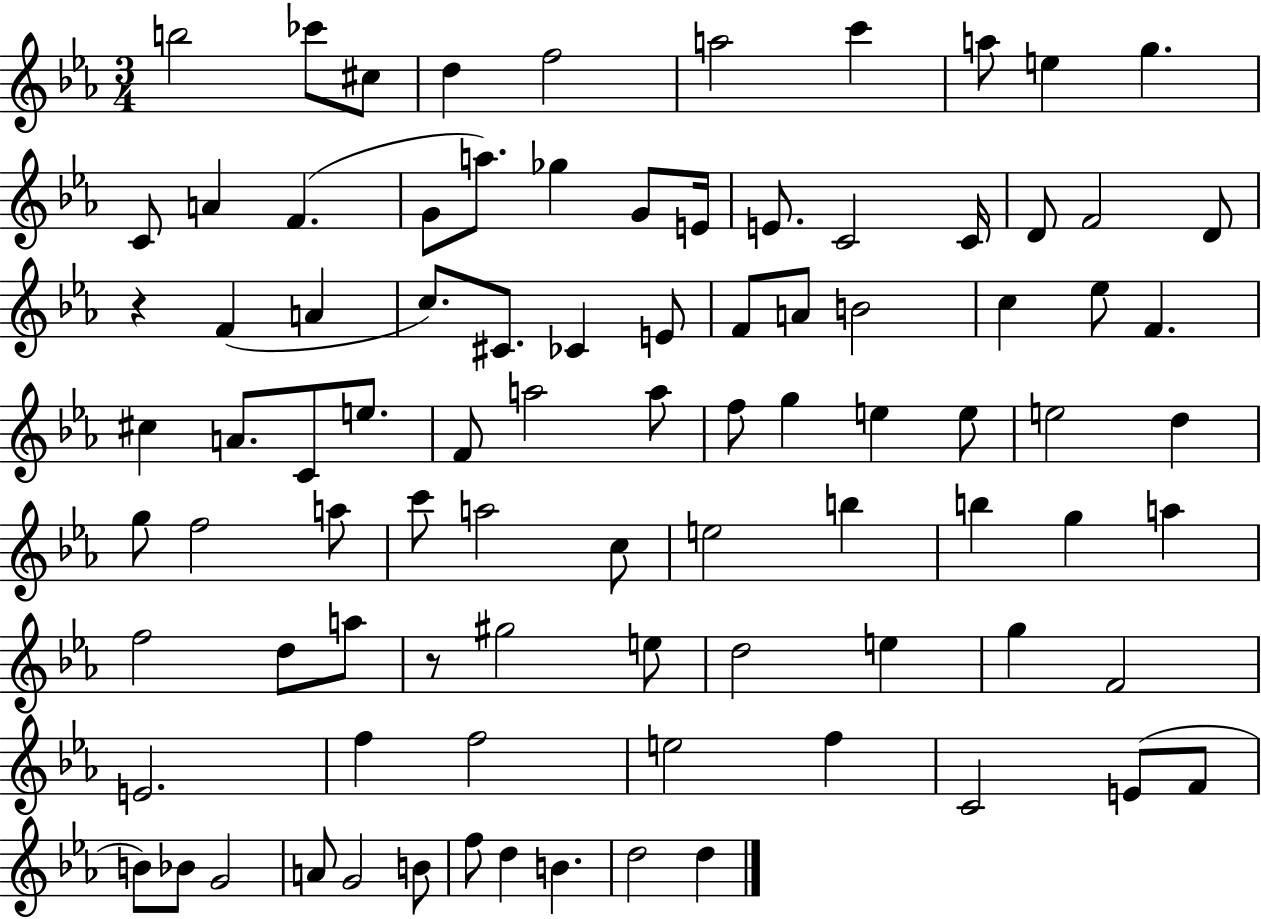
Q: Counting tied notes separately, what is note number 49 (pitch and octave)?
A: D5